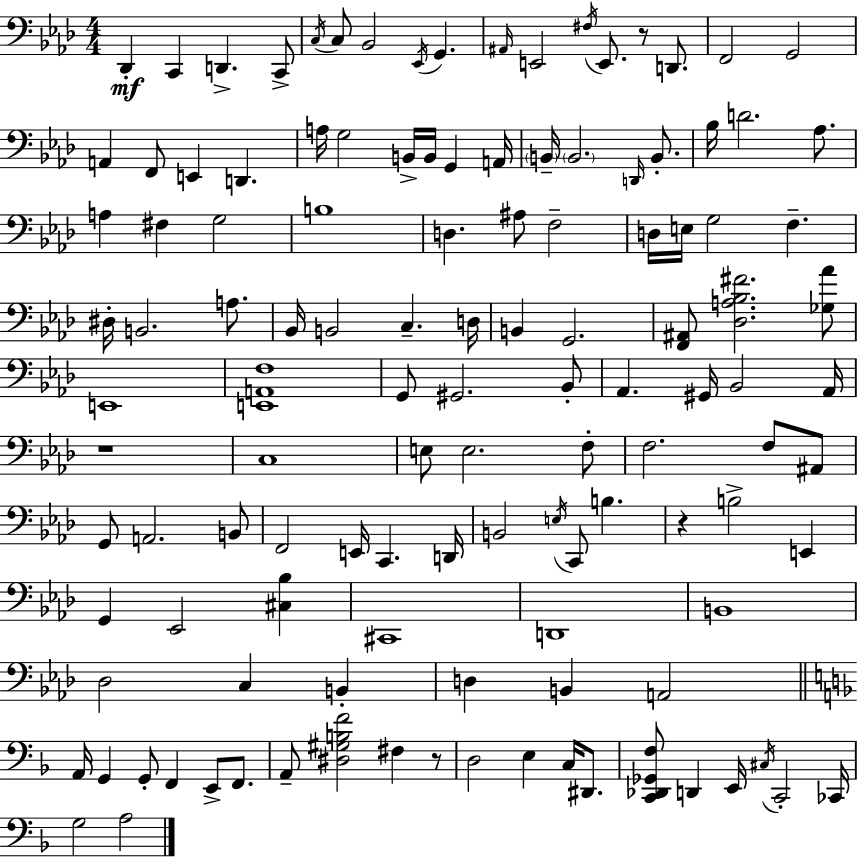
Db2/q C2/q D2/q. C2/e {C3/s} C3/e Bb2/h {Eb2/s} G2/q. {A#2/s} E2/h {F#3/s} E2/e. R/e D2/e. F2/h G2/h A2/q F2/e E2/q D2/q. A3/s G3/h B2/s B2/s G2/q A2/s B2/s B2/h. {D2/s} B2/e. Bb3/s D4/h. Ab3/e. A3/q F#3/q G3/h B3/w D3/q. A#3/e F3/h D3/s E3/s G3/h F3/q. D#3/s B2/h. A3/e. Bb2/s B2/h C3/q. D3/s B2/q G2/h. [F2,A#2]/e [Db3,A3,Bb3,F#4]/h. [Gb3,Ab4]/e E2/w [E2,A2,F3]/w G2/e G#2/h. Bb2/e Ab2/q. G#2/s Bb2/h Ab2/s R/w C3/w E3/e E3/h. F3/e F3/h. F3/e A#2/e G2/e A2/h. B2/e F2/h E2/s C2/q. D2/s B2/h {E3/s} C2/e B3/q. R/q B3/h E2/q G2/q Eb2/h [C#3,Bb3]/q C#2/w D2/w B2/w Db3/h C3/q B2/q D3/q B2/q A2/h A2/s G2/q G2/e F2/q E2/e F2/e. A2/e [D#3,G#3,B3,F4]/h F#3/q R/e D3/h E3/q C3/s D#2/e. [C2,Db2,Gb2,F3]/e D2/q E2/s {C#3/s} C2/h Cb2/s G3/h A3/h